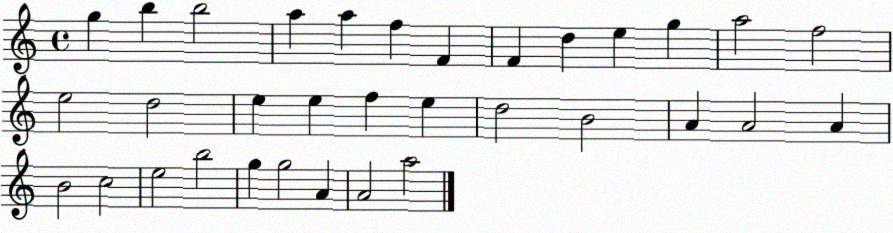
X:1
T:
M:C
L:1/8
K:C
g2 b2 b4 | a2 a2 f2 F2 | F2 d2 e2 g2 | a4 f4 |
e4 d4 | e2 e2 f2 e2 | d4 B4 | A2 A4 A2 |
B4 c4 | e4 b4 | g2 g4 A2 | A4 a4 |]